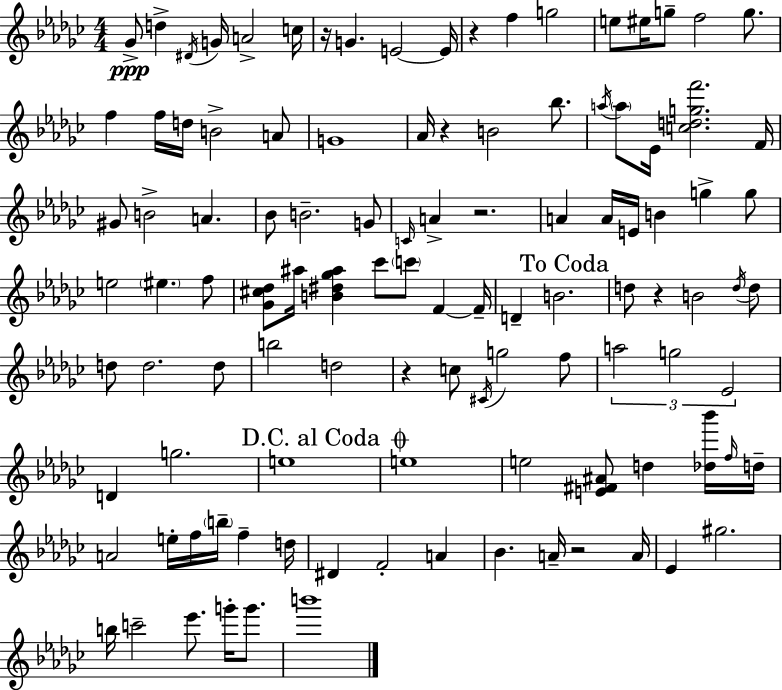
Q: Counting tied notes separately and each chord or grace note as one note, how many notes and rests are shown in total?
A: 109